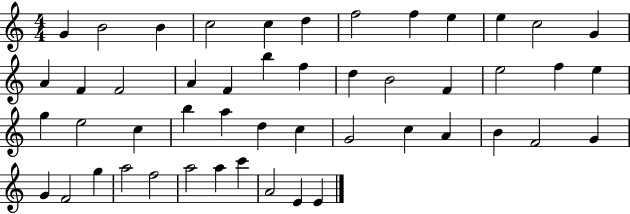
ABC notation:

X:1
T:
M:4/4
L:1/8
K:C
G2 B4 B2 | c4 c2 d2 | f4 f2 e2 | e2 c4 G2 |
A2 F2 F4 | A2 F2 b2 f2 | d2 B4 F2 | e4 f2 e2 |
g2 e4 c2 | b2 a2 d2 c2 | G4 c2 A2 | B2 F4 G2 |
G2 F4 g2 | a4 f4 | a4 a2 c'2 | A4 E2 E2 |]